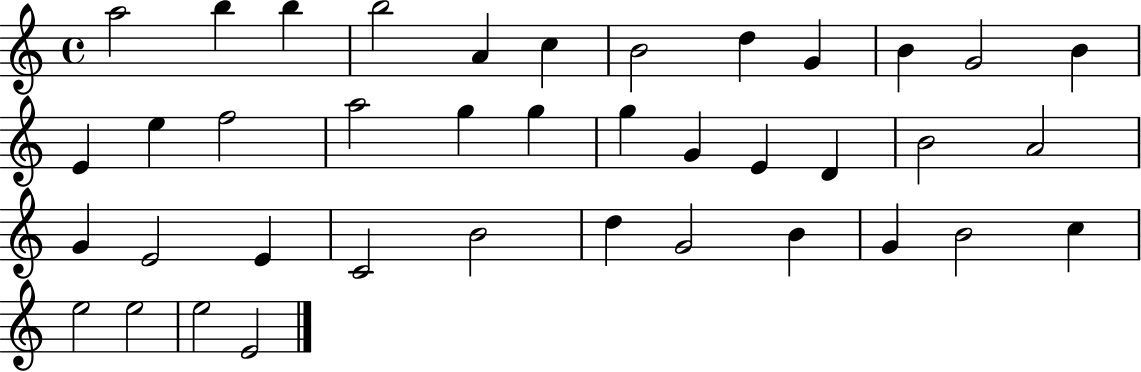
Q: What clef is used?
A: treble